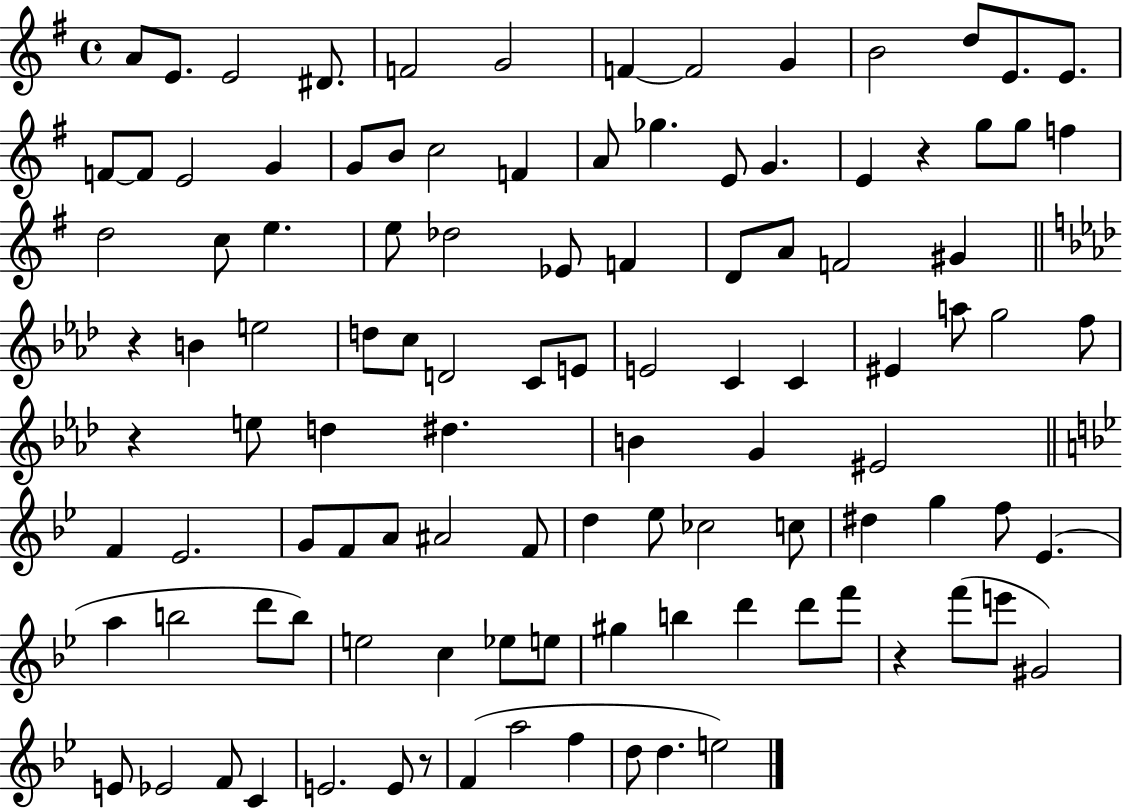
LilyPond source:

{
  \clef treble
  \time 4/4
  \defaultTimeSignature
  \key g \major
  a'8 e'8. e'2 dis'8. | f'2 g'2 | f'4~ f'2 g'4 | b'2 d''8 e'8. e'8. | \break f'8~ f'8 e'2 g'4 | g'8 b'8 c''2 f'4 | a'8 ges''4. e'8 g'4. | e'4 r4 g''8 g''8 f''4 | \break d''2 c''8 e''4. | e''8 des''2 ees'8 f'4 | d'8 a'8 f'2 gis'4 | \bar "||" \break \key f \minor r4 b'4 e''2 | d''8 c''8 d'2 c'8 e'8 | e'2 c'4 c'4 | eis'4 a''8 g''2 f''8 | \break r4 e''8 d''4 dis''4. | b'4 g'4 eis'2 | \bar "||" \break \key bes \major f'4 ees'2. | g'8 f'8 a'8 ais'2 f'8 | d''4 ees''8 ces''2 c''8 | dis''4 g''4 f''8 ees'4.( | \break a''4 b''2 d'''8 b''8) | e''2 c''4 ees''8 e''8 | gis''4 b''4 d'''4 d'''8 f'''8 | r4 f'''8( e'''8 gis'2) | \break e'8 ees'2 f'8 c'4 | e'2. e'8 r8 | f'4( a''2 f''4 | d''8 d''4. e''2) | \break \bar "|."
}